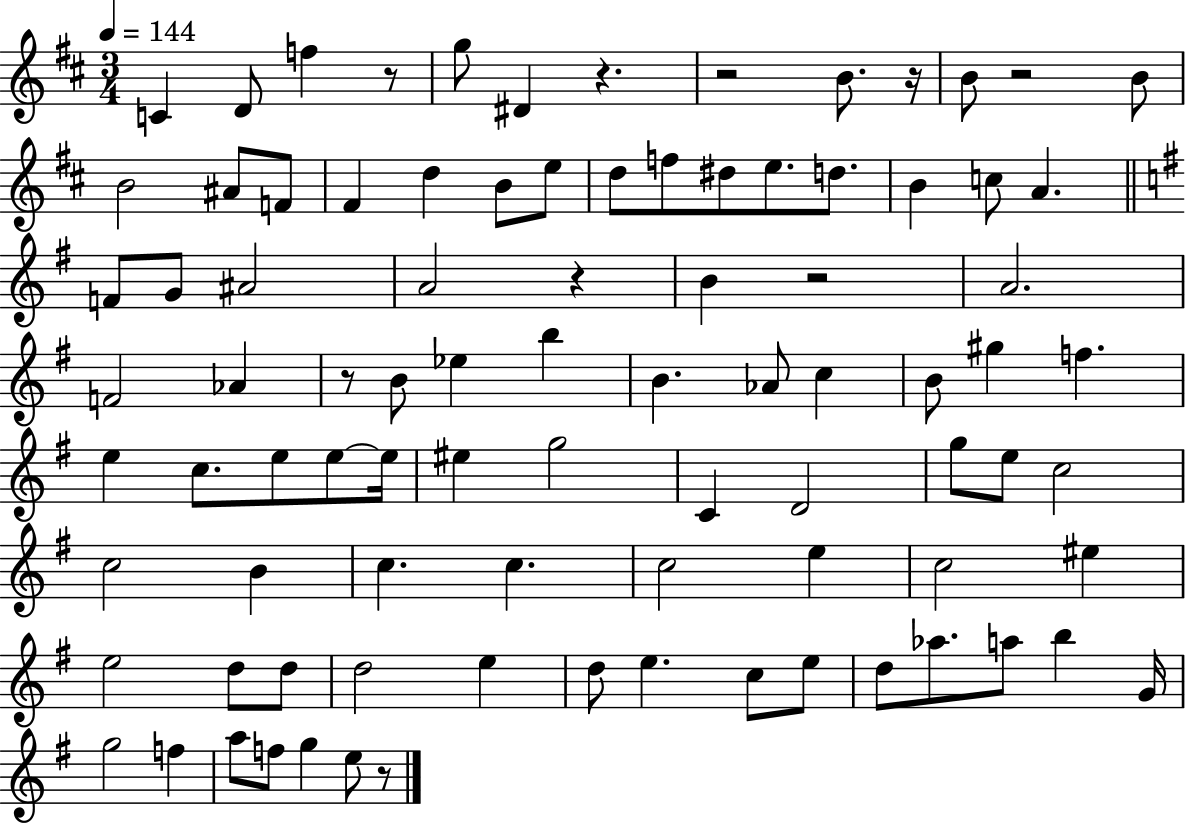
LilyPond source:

{
  \clef treble
  \numericTimeSignature
  \time 3/4
  \key d \major
  \tempo 4 = 144
  c'4 d'8 f''4 r8 | g''8 dis'4 r4. | r2 b'8. r16 | b'8 r2 b'8 | \break b'2 ais'8 f'8 | fis'4 d''4 b'8 e''8 | d''8 f''8 dis''8 e''8. d''8. | b'4 c''8 a'4. | \break \bar "||" \break \key g \major f'8 g'8 ais'2 | a'2 r4 | b'4 r2 | a'2. | \break f'2 aes'4 | r8 b'8 ees''4 b''4 | b'4. aes'8 c''4 | b'8 gis''4 f''4. | \break e''4 c''8. e''8 e''8~ e''16 | eis''4 g''2 | c'4 d'2 | g''8 e''8 c''2 | \break c''2 b'4 | c''4. c''4. | c''2 e''4 | c''2 eis''4 | \break e''2 d''8 d''8 | d''2 e''4 | d''8 e''4. c''8 e''8 | d''8 aes''8. a''8 b''4 g'16 | \break g''2 f''4 | a''8 f''8 g''4 e''8 r8 | \bar "|."
}